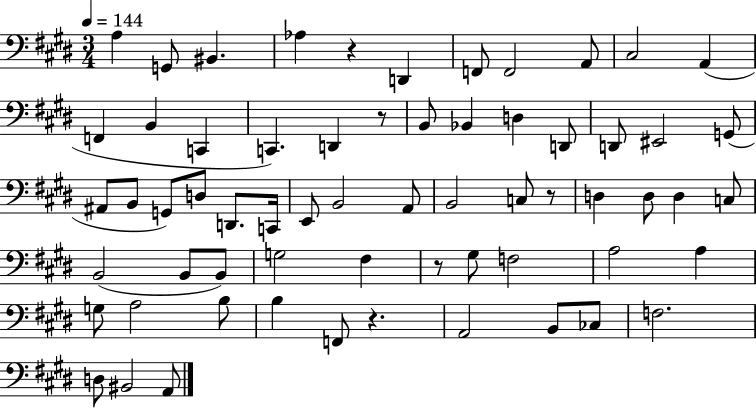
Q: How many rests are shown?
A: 5